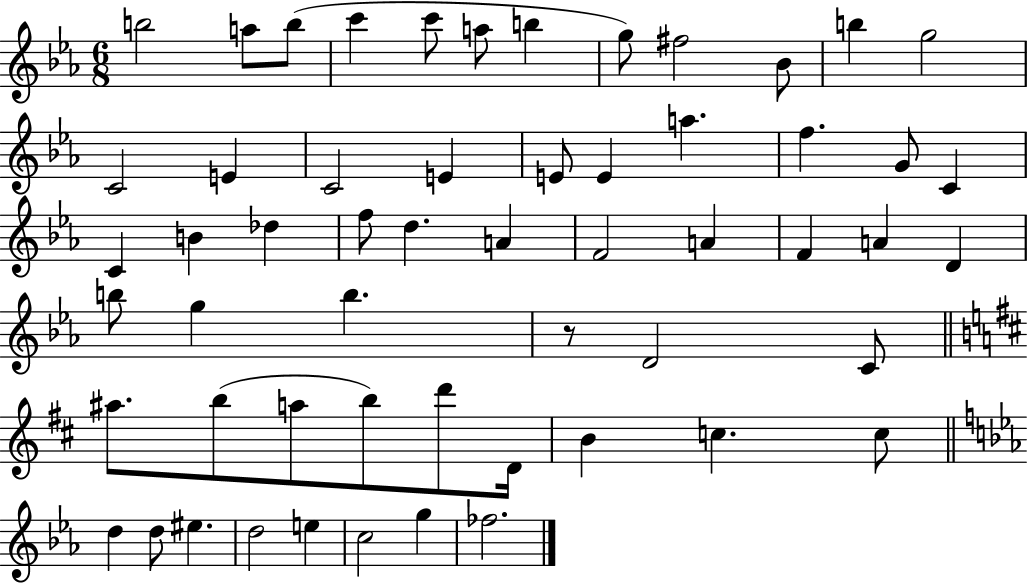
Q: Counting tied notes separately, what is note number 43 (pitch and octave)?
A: D6